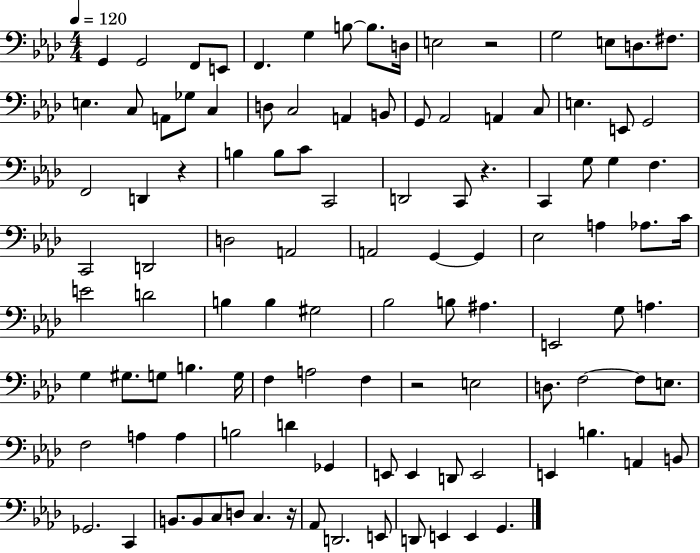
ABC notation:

X:1
T:
M:4/4
L:1/8
Q:1/4=120
K:Ab clef=bass
G,,2 G,,4 F,, =E,, | F,,3 G,2 =B,- =B,3/2 =D,/2 | =E,4 z4 | G,4 =E, =D,3/2 ^F,3/2 |
=E,3 C, =A,, _G, C,2 | =D, C,4 =A,,2 =B,, | G,, A,,4 =A,,2 C, | =E,3 =E,, G,,4 |
F,,4 =D,,2 z2 | =B,2 =B, C C,,4 | =D,,4 C,, z3 | C,,2 G, G,2 F,3 |
C,,4 =D,,4 | =D,4 =A,,4 | =A,,4 G,,2- G,,2 | E,4 =A,2 _A,3/2 C/2 |
=E4 =D4 | =B,2 =B,2 ^G,4 | B,4 =B, ^A,3 | =E,,4 G, =A,3 |
G,2 ^G,3/2 =G, =B,3 =G,/2 | F,2 =A,4 F,2 | z4 =E,4 | =D,3/2 F,4- F, =E,3/2 |
F,4 =A,2 =A,2 | =B,4 =D2 _G,,2 | =E,, =E,,2 =D,, =E,,4 | =E,,2 =B,3 =A,,2 =B,, |
_G,,6 C,,2 | =B,,3/2 =B,, C, =D, C,3 z/2 | A,, =D,,6 =E,, | =D,, =E,,2 =E,,2 G,,3 |]